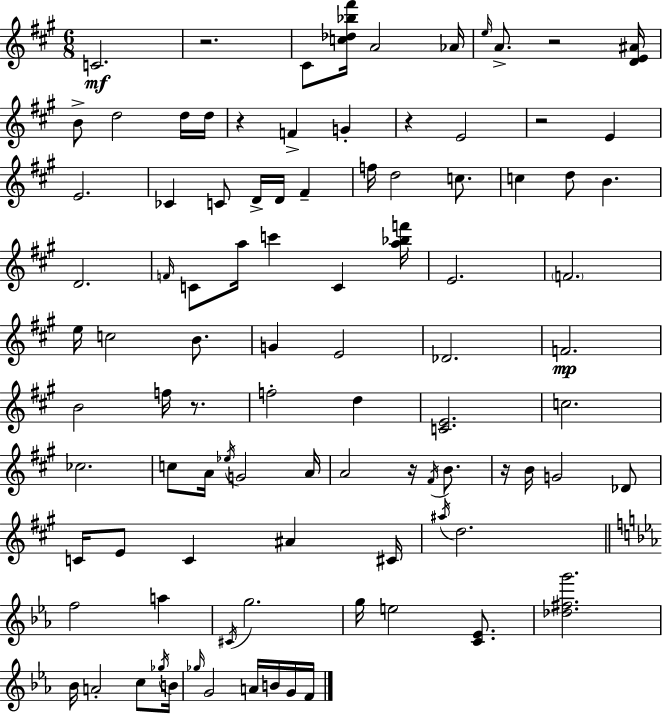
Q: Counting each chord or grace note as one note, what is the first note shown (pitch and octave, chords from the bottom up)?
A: C4